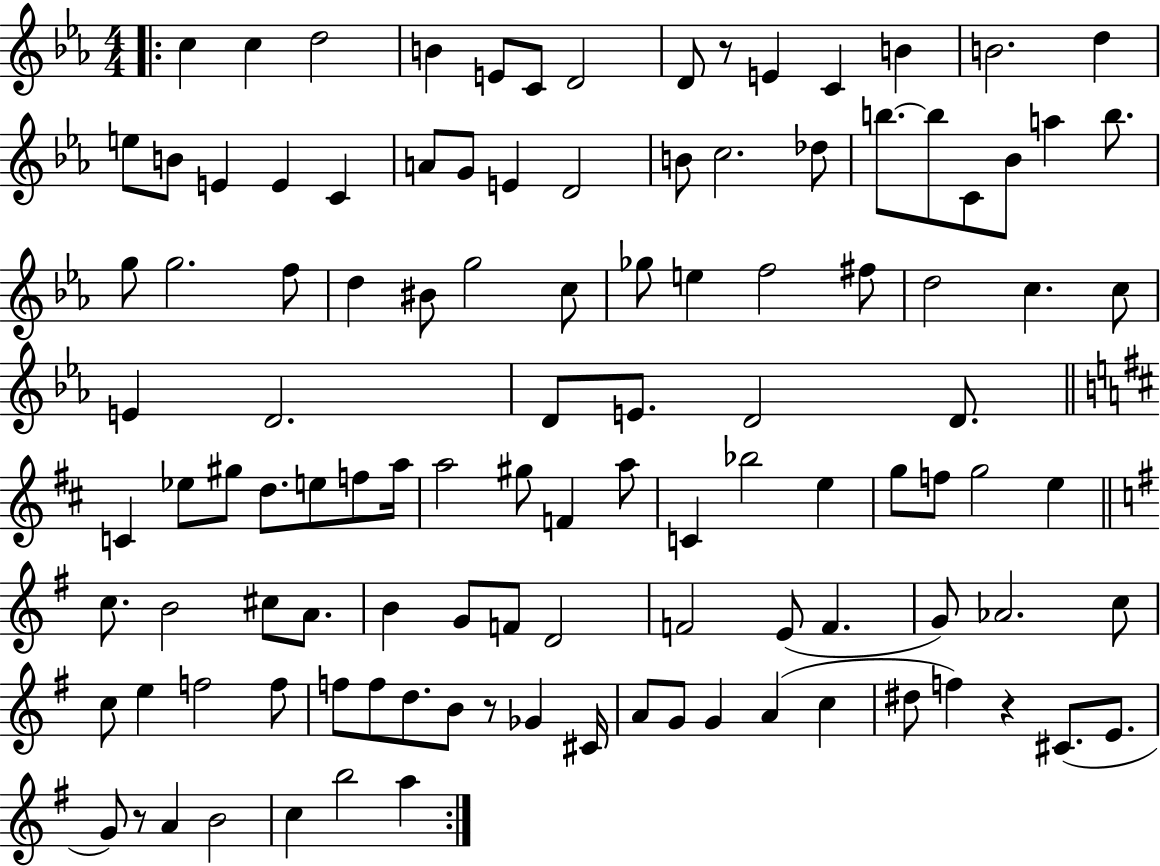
X:1
T:
M:4/4
L:1/8
K:Eb
|: c2 c2 d4 | =B2 =E C D4 | D z =E2 C2 =B2 | =B6 d2 |
=e =B =E2 =E2 C2 | =A G =E2 D4 | =B c6 _d | =b3/2- =b C _B =a2 =b3/2 |
g g6 f | d2 ^B g4 c | _g =e2 f4 ^f | d4 c3 c |
=E2 D6 | D =E3/2 D4 D3/2 ||
K:D
=C2 _e ^g d3/2 =e =f a/2 | a4 ^g =F2 a | =C2 _b4 e2 | g =f g4 e2 ||
K:G
c3/2 B4 ^c A3/2 | B2 G =F D4 | =F4 (E =F3 | G) _A6 c |
c e2 =f4 =f | =f =f d3/2 B z _G2 ^C/2 | A G G2 (A2 c2 | ^d =f2) z2 (^C3/2 E3/2 |
G) z A2 B4 | c2 b4 a2 :|